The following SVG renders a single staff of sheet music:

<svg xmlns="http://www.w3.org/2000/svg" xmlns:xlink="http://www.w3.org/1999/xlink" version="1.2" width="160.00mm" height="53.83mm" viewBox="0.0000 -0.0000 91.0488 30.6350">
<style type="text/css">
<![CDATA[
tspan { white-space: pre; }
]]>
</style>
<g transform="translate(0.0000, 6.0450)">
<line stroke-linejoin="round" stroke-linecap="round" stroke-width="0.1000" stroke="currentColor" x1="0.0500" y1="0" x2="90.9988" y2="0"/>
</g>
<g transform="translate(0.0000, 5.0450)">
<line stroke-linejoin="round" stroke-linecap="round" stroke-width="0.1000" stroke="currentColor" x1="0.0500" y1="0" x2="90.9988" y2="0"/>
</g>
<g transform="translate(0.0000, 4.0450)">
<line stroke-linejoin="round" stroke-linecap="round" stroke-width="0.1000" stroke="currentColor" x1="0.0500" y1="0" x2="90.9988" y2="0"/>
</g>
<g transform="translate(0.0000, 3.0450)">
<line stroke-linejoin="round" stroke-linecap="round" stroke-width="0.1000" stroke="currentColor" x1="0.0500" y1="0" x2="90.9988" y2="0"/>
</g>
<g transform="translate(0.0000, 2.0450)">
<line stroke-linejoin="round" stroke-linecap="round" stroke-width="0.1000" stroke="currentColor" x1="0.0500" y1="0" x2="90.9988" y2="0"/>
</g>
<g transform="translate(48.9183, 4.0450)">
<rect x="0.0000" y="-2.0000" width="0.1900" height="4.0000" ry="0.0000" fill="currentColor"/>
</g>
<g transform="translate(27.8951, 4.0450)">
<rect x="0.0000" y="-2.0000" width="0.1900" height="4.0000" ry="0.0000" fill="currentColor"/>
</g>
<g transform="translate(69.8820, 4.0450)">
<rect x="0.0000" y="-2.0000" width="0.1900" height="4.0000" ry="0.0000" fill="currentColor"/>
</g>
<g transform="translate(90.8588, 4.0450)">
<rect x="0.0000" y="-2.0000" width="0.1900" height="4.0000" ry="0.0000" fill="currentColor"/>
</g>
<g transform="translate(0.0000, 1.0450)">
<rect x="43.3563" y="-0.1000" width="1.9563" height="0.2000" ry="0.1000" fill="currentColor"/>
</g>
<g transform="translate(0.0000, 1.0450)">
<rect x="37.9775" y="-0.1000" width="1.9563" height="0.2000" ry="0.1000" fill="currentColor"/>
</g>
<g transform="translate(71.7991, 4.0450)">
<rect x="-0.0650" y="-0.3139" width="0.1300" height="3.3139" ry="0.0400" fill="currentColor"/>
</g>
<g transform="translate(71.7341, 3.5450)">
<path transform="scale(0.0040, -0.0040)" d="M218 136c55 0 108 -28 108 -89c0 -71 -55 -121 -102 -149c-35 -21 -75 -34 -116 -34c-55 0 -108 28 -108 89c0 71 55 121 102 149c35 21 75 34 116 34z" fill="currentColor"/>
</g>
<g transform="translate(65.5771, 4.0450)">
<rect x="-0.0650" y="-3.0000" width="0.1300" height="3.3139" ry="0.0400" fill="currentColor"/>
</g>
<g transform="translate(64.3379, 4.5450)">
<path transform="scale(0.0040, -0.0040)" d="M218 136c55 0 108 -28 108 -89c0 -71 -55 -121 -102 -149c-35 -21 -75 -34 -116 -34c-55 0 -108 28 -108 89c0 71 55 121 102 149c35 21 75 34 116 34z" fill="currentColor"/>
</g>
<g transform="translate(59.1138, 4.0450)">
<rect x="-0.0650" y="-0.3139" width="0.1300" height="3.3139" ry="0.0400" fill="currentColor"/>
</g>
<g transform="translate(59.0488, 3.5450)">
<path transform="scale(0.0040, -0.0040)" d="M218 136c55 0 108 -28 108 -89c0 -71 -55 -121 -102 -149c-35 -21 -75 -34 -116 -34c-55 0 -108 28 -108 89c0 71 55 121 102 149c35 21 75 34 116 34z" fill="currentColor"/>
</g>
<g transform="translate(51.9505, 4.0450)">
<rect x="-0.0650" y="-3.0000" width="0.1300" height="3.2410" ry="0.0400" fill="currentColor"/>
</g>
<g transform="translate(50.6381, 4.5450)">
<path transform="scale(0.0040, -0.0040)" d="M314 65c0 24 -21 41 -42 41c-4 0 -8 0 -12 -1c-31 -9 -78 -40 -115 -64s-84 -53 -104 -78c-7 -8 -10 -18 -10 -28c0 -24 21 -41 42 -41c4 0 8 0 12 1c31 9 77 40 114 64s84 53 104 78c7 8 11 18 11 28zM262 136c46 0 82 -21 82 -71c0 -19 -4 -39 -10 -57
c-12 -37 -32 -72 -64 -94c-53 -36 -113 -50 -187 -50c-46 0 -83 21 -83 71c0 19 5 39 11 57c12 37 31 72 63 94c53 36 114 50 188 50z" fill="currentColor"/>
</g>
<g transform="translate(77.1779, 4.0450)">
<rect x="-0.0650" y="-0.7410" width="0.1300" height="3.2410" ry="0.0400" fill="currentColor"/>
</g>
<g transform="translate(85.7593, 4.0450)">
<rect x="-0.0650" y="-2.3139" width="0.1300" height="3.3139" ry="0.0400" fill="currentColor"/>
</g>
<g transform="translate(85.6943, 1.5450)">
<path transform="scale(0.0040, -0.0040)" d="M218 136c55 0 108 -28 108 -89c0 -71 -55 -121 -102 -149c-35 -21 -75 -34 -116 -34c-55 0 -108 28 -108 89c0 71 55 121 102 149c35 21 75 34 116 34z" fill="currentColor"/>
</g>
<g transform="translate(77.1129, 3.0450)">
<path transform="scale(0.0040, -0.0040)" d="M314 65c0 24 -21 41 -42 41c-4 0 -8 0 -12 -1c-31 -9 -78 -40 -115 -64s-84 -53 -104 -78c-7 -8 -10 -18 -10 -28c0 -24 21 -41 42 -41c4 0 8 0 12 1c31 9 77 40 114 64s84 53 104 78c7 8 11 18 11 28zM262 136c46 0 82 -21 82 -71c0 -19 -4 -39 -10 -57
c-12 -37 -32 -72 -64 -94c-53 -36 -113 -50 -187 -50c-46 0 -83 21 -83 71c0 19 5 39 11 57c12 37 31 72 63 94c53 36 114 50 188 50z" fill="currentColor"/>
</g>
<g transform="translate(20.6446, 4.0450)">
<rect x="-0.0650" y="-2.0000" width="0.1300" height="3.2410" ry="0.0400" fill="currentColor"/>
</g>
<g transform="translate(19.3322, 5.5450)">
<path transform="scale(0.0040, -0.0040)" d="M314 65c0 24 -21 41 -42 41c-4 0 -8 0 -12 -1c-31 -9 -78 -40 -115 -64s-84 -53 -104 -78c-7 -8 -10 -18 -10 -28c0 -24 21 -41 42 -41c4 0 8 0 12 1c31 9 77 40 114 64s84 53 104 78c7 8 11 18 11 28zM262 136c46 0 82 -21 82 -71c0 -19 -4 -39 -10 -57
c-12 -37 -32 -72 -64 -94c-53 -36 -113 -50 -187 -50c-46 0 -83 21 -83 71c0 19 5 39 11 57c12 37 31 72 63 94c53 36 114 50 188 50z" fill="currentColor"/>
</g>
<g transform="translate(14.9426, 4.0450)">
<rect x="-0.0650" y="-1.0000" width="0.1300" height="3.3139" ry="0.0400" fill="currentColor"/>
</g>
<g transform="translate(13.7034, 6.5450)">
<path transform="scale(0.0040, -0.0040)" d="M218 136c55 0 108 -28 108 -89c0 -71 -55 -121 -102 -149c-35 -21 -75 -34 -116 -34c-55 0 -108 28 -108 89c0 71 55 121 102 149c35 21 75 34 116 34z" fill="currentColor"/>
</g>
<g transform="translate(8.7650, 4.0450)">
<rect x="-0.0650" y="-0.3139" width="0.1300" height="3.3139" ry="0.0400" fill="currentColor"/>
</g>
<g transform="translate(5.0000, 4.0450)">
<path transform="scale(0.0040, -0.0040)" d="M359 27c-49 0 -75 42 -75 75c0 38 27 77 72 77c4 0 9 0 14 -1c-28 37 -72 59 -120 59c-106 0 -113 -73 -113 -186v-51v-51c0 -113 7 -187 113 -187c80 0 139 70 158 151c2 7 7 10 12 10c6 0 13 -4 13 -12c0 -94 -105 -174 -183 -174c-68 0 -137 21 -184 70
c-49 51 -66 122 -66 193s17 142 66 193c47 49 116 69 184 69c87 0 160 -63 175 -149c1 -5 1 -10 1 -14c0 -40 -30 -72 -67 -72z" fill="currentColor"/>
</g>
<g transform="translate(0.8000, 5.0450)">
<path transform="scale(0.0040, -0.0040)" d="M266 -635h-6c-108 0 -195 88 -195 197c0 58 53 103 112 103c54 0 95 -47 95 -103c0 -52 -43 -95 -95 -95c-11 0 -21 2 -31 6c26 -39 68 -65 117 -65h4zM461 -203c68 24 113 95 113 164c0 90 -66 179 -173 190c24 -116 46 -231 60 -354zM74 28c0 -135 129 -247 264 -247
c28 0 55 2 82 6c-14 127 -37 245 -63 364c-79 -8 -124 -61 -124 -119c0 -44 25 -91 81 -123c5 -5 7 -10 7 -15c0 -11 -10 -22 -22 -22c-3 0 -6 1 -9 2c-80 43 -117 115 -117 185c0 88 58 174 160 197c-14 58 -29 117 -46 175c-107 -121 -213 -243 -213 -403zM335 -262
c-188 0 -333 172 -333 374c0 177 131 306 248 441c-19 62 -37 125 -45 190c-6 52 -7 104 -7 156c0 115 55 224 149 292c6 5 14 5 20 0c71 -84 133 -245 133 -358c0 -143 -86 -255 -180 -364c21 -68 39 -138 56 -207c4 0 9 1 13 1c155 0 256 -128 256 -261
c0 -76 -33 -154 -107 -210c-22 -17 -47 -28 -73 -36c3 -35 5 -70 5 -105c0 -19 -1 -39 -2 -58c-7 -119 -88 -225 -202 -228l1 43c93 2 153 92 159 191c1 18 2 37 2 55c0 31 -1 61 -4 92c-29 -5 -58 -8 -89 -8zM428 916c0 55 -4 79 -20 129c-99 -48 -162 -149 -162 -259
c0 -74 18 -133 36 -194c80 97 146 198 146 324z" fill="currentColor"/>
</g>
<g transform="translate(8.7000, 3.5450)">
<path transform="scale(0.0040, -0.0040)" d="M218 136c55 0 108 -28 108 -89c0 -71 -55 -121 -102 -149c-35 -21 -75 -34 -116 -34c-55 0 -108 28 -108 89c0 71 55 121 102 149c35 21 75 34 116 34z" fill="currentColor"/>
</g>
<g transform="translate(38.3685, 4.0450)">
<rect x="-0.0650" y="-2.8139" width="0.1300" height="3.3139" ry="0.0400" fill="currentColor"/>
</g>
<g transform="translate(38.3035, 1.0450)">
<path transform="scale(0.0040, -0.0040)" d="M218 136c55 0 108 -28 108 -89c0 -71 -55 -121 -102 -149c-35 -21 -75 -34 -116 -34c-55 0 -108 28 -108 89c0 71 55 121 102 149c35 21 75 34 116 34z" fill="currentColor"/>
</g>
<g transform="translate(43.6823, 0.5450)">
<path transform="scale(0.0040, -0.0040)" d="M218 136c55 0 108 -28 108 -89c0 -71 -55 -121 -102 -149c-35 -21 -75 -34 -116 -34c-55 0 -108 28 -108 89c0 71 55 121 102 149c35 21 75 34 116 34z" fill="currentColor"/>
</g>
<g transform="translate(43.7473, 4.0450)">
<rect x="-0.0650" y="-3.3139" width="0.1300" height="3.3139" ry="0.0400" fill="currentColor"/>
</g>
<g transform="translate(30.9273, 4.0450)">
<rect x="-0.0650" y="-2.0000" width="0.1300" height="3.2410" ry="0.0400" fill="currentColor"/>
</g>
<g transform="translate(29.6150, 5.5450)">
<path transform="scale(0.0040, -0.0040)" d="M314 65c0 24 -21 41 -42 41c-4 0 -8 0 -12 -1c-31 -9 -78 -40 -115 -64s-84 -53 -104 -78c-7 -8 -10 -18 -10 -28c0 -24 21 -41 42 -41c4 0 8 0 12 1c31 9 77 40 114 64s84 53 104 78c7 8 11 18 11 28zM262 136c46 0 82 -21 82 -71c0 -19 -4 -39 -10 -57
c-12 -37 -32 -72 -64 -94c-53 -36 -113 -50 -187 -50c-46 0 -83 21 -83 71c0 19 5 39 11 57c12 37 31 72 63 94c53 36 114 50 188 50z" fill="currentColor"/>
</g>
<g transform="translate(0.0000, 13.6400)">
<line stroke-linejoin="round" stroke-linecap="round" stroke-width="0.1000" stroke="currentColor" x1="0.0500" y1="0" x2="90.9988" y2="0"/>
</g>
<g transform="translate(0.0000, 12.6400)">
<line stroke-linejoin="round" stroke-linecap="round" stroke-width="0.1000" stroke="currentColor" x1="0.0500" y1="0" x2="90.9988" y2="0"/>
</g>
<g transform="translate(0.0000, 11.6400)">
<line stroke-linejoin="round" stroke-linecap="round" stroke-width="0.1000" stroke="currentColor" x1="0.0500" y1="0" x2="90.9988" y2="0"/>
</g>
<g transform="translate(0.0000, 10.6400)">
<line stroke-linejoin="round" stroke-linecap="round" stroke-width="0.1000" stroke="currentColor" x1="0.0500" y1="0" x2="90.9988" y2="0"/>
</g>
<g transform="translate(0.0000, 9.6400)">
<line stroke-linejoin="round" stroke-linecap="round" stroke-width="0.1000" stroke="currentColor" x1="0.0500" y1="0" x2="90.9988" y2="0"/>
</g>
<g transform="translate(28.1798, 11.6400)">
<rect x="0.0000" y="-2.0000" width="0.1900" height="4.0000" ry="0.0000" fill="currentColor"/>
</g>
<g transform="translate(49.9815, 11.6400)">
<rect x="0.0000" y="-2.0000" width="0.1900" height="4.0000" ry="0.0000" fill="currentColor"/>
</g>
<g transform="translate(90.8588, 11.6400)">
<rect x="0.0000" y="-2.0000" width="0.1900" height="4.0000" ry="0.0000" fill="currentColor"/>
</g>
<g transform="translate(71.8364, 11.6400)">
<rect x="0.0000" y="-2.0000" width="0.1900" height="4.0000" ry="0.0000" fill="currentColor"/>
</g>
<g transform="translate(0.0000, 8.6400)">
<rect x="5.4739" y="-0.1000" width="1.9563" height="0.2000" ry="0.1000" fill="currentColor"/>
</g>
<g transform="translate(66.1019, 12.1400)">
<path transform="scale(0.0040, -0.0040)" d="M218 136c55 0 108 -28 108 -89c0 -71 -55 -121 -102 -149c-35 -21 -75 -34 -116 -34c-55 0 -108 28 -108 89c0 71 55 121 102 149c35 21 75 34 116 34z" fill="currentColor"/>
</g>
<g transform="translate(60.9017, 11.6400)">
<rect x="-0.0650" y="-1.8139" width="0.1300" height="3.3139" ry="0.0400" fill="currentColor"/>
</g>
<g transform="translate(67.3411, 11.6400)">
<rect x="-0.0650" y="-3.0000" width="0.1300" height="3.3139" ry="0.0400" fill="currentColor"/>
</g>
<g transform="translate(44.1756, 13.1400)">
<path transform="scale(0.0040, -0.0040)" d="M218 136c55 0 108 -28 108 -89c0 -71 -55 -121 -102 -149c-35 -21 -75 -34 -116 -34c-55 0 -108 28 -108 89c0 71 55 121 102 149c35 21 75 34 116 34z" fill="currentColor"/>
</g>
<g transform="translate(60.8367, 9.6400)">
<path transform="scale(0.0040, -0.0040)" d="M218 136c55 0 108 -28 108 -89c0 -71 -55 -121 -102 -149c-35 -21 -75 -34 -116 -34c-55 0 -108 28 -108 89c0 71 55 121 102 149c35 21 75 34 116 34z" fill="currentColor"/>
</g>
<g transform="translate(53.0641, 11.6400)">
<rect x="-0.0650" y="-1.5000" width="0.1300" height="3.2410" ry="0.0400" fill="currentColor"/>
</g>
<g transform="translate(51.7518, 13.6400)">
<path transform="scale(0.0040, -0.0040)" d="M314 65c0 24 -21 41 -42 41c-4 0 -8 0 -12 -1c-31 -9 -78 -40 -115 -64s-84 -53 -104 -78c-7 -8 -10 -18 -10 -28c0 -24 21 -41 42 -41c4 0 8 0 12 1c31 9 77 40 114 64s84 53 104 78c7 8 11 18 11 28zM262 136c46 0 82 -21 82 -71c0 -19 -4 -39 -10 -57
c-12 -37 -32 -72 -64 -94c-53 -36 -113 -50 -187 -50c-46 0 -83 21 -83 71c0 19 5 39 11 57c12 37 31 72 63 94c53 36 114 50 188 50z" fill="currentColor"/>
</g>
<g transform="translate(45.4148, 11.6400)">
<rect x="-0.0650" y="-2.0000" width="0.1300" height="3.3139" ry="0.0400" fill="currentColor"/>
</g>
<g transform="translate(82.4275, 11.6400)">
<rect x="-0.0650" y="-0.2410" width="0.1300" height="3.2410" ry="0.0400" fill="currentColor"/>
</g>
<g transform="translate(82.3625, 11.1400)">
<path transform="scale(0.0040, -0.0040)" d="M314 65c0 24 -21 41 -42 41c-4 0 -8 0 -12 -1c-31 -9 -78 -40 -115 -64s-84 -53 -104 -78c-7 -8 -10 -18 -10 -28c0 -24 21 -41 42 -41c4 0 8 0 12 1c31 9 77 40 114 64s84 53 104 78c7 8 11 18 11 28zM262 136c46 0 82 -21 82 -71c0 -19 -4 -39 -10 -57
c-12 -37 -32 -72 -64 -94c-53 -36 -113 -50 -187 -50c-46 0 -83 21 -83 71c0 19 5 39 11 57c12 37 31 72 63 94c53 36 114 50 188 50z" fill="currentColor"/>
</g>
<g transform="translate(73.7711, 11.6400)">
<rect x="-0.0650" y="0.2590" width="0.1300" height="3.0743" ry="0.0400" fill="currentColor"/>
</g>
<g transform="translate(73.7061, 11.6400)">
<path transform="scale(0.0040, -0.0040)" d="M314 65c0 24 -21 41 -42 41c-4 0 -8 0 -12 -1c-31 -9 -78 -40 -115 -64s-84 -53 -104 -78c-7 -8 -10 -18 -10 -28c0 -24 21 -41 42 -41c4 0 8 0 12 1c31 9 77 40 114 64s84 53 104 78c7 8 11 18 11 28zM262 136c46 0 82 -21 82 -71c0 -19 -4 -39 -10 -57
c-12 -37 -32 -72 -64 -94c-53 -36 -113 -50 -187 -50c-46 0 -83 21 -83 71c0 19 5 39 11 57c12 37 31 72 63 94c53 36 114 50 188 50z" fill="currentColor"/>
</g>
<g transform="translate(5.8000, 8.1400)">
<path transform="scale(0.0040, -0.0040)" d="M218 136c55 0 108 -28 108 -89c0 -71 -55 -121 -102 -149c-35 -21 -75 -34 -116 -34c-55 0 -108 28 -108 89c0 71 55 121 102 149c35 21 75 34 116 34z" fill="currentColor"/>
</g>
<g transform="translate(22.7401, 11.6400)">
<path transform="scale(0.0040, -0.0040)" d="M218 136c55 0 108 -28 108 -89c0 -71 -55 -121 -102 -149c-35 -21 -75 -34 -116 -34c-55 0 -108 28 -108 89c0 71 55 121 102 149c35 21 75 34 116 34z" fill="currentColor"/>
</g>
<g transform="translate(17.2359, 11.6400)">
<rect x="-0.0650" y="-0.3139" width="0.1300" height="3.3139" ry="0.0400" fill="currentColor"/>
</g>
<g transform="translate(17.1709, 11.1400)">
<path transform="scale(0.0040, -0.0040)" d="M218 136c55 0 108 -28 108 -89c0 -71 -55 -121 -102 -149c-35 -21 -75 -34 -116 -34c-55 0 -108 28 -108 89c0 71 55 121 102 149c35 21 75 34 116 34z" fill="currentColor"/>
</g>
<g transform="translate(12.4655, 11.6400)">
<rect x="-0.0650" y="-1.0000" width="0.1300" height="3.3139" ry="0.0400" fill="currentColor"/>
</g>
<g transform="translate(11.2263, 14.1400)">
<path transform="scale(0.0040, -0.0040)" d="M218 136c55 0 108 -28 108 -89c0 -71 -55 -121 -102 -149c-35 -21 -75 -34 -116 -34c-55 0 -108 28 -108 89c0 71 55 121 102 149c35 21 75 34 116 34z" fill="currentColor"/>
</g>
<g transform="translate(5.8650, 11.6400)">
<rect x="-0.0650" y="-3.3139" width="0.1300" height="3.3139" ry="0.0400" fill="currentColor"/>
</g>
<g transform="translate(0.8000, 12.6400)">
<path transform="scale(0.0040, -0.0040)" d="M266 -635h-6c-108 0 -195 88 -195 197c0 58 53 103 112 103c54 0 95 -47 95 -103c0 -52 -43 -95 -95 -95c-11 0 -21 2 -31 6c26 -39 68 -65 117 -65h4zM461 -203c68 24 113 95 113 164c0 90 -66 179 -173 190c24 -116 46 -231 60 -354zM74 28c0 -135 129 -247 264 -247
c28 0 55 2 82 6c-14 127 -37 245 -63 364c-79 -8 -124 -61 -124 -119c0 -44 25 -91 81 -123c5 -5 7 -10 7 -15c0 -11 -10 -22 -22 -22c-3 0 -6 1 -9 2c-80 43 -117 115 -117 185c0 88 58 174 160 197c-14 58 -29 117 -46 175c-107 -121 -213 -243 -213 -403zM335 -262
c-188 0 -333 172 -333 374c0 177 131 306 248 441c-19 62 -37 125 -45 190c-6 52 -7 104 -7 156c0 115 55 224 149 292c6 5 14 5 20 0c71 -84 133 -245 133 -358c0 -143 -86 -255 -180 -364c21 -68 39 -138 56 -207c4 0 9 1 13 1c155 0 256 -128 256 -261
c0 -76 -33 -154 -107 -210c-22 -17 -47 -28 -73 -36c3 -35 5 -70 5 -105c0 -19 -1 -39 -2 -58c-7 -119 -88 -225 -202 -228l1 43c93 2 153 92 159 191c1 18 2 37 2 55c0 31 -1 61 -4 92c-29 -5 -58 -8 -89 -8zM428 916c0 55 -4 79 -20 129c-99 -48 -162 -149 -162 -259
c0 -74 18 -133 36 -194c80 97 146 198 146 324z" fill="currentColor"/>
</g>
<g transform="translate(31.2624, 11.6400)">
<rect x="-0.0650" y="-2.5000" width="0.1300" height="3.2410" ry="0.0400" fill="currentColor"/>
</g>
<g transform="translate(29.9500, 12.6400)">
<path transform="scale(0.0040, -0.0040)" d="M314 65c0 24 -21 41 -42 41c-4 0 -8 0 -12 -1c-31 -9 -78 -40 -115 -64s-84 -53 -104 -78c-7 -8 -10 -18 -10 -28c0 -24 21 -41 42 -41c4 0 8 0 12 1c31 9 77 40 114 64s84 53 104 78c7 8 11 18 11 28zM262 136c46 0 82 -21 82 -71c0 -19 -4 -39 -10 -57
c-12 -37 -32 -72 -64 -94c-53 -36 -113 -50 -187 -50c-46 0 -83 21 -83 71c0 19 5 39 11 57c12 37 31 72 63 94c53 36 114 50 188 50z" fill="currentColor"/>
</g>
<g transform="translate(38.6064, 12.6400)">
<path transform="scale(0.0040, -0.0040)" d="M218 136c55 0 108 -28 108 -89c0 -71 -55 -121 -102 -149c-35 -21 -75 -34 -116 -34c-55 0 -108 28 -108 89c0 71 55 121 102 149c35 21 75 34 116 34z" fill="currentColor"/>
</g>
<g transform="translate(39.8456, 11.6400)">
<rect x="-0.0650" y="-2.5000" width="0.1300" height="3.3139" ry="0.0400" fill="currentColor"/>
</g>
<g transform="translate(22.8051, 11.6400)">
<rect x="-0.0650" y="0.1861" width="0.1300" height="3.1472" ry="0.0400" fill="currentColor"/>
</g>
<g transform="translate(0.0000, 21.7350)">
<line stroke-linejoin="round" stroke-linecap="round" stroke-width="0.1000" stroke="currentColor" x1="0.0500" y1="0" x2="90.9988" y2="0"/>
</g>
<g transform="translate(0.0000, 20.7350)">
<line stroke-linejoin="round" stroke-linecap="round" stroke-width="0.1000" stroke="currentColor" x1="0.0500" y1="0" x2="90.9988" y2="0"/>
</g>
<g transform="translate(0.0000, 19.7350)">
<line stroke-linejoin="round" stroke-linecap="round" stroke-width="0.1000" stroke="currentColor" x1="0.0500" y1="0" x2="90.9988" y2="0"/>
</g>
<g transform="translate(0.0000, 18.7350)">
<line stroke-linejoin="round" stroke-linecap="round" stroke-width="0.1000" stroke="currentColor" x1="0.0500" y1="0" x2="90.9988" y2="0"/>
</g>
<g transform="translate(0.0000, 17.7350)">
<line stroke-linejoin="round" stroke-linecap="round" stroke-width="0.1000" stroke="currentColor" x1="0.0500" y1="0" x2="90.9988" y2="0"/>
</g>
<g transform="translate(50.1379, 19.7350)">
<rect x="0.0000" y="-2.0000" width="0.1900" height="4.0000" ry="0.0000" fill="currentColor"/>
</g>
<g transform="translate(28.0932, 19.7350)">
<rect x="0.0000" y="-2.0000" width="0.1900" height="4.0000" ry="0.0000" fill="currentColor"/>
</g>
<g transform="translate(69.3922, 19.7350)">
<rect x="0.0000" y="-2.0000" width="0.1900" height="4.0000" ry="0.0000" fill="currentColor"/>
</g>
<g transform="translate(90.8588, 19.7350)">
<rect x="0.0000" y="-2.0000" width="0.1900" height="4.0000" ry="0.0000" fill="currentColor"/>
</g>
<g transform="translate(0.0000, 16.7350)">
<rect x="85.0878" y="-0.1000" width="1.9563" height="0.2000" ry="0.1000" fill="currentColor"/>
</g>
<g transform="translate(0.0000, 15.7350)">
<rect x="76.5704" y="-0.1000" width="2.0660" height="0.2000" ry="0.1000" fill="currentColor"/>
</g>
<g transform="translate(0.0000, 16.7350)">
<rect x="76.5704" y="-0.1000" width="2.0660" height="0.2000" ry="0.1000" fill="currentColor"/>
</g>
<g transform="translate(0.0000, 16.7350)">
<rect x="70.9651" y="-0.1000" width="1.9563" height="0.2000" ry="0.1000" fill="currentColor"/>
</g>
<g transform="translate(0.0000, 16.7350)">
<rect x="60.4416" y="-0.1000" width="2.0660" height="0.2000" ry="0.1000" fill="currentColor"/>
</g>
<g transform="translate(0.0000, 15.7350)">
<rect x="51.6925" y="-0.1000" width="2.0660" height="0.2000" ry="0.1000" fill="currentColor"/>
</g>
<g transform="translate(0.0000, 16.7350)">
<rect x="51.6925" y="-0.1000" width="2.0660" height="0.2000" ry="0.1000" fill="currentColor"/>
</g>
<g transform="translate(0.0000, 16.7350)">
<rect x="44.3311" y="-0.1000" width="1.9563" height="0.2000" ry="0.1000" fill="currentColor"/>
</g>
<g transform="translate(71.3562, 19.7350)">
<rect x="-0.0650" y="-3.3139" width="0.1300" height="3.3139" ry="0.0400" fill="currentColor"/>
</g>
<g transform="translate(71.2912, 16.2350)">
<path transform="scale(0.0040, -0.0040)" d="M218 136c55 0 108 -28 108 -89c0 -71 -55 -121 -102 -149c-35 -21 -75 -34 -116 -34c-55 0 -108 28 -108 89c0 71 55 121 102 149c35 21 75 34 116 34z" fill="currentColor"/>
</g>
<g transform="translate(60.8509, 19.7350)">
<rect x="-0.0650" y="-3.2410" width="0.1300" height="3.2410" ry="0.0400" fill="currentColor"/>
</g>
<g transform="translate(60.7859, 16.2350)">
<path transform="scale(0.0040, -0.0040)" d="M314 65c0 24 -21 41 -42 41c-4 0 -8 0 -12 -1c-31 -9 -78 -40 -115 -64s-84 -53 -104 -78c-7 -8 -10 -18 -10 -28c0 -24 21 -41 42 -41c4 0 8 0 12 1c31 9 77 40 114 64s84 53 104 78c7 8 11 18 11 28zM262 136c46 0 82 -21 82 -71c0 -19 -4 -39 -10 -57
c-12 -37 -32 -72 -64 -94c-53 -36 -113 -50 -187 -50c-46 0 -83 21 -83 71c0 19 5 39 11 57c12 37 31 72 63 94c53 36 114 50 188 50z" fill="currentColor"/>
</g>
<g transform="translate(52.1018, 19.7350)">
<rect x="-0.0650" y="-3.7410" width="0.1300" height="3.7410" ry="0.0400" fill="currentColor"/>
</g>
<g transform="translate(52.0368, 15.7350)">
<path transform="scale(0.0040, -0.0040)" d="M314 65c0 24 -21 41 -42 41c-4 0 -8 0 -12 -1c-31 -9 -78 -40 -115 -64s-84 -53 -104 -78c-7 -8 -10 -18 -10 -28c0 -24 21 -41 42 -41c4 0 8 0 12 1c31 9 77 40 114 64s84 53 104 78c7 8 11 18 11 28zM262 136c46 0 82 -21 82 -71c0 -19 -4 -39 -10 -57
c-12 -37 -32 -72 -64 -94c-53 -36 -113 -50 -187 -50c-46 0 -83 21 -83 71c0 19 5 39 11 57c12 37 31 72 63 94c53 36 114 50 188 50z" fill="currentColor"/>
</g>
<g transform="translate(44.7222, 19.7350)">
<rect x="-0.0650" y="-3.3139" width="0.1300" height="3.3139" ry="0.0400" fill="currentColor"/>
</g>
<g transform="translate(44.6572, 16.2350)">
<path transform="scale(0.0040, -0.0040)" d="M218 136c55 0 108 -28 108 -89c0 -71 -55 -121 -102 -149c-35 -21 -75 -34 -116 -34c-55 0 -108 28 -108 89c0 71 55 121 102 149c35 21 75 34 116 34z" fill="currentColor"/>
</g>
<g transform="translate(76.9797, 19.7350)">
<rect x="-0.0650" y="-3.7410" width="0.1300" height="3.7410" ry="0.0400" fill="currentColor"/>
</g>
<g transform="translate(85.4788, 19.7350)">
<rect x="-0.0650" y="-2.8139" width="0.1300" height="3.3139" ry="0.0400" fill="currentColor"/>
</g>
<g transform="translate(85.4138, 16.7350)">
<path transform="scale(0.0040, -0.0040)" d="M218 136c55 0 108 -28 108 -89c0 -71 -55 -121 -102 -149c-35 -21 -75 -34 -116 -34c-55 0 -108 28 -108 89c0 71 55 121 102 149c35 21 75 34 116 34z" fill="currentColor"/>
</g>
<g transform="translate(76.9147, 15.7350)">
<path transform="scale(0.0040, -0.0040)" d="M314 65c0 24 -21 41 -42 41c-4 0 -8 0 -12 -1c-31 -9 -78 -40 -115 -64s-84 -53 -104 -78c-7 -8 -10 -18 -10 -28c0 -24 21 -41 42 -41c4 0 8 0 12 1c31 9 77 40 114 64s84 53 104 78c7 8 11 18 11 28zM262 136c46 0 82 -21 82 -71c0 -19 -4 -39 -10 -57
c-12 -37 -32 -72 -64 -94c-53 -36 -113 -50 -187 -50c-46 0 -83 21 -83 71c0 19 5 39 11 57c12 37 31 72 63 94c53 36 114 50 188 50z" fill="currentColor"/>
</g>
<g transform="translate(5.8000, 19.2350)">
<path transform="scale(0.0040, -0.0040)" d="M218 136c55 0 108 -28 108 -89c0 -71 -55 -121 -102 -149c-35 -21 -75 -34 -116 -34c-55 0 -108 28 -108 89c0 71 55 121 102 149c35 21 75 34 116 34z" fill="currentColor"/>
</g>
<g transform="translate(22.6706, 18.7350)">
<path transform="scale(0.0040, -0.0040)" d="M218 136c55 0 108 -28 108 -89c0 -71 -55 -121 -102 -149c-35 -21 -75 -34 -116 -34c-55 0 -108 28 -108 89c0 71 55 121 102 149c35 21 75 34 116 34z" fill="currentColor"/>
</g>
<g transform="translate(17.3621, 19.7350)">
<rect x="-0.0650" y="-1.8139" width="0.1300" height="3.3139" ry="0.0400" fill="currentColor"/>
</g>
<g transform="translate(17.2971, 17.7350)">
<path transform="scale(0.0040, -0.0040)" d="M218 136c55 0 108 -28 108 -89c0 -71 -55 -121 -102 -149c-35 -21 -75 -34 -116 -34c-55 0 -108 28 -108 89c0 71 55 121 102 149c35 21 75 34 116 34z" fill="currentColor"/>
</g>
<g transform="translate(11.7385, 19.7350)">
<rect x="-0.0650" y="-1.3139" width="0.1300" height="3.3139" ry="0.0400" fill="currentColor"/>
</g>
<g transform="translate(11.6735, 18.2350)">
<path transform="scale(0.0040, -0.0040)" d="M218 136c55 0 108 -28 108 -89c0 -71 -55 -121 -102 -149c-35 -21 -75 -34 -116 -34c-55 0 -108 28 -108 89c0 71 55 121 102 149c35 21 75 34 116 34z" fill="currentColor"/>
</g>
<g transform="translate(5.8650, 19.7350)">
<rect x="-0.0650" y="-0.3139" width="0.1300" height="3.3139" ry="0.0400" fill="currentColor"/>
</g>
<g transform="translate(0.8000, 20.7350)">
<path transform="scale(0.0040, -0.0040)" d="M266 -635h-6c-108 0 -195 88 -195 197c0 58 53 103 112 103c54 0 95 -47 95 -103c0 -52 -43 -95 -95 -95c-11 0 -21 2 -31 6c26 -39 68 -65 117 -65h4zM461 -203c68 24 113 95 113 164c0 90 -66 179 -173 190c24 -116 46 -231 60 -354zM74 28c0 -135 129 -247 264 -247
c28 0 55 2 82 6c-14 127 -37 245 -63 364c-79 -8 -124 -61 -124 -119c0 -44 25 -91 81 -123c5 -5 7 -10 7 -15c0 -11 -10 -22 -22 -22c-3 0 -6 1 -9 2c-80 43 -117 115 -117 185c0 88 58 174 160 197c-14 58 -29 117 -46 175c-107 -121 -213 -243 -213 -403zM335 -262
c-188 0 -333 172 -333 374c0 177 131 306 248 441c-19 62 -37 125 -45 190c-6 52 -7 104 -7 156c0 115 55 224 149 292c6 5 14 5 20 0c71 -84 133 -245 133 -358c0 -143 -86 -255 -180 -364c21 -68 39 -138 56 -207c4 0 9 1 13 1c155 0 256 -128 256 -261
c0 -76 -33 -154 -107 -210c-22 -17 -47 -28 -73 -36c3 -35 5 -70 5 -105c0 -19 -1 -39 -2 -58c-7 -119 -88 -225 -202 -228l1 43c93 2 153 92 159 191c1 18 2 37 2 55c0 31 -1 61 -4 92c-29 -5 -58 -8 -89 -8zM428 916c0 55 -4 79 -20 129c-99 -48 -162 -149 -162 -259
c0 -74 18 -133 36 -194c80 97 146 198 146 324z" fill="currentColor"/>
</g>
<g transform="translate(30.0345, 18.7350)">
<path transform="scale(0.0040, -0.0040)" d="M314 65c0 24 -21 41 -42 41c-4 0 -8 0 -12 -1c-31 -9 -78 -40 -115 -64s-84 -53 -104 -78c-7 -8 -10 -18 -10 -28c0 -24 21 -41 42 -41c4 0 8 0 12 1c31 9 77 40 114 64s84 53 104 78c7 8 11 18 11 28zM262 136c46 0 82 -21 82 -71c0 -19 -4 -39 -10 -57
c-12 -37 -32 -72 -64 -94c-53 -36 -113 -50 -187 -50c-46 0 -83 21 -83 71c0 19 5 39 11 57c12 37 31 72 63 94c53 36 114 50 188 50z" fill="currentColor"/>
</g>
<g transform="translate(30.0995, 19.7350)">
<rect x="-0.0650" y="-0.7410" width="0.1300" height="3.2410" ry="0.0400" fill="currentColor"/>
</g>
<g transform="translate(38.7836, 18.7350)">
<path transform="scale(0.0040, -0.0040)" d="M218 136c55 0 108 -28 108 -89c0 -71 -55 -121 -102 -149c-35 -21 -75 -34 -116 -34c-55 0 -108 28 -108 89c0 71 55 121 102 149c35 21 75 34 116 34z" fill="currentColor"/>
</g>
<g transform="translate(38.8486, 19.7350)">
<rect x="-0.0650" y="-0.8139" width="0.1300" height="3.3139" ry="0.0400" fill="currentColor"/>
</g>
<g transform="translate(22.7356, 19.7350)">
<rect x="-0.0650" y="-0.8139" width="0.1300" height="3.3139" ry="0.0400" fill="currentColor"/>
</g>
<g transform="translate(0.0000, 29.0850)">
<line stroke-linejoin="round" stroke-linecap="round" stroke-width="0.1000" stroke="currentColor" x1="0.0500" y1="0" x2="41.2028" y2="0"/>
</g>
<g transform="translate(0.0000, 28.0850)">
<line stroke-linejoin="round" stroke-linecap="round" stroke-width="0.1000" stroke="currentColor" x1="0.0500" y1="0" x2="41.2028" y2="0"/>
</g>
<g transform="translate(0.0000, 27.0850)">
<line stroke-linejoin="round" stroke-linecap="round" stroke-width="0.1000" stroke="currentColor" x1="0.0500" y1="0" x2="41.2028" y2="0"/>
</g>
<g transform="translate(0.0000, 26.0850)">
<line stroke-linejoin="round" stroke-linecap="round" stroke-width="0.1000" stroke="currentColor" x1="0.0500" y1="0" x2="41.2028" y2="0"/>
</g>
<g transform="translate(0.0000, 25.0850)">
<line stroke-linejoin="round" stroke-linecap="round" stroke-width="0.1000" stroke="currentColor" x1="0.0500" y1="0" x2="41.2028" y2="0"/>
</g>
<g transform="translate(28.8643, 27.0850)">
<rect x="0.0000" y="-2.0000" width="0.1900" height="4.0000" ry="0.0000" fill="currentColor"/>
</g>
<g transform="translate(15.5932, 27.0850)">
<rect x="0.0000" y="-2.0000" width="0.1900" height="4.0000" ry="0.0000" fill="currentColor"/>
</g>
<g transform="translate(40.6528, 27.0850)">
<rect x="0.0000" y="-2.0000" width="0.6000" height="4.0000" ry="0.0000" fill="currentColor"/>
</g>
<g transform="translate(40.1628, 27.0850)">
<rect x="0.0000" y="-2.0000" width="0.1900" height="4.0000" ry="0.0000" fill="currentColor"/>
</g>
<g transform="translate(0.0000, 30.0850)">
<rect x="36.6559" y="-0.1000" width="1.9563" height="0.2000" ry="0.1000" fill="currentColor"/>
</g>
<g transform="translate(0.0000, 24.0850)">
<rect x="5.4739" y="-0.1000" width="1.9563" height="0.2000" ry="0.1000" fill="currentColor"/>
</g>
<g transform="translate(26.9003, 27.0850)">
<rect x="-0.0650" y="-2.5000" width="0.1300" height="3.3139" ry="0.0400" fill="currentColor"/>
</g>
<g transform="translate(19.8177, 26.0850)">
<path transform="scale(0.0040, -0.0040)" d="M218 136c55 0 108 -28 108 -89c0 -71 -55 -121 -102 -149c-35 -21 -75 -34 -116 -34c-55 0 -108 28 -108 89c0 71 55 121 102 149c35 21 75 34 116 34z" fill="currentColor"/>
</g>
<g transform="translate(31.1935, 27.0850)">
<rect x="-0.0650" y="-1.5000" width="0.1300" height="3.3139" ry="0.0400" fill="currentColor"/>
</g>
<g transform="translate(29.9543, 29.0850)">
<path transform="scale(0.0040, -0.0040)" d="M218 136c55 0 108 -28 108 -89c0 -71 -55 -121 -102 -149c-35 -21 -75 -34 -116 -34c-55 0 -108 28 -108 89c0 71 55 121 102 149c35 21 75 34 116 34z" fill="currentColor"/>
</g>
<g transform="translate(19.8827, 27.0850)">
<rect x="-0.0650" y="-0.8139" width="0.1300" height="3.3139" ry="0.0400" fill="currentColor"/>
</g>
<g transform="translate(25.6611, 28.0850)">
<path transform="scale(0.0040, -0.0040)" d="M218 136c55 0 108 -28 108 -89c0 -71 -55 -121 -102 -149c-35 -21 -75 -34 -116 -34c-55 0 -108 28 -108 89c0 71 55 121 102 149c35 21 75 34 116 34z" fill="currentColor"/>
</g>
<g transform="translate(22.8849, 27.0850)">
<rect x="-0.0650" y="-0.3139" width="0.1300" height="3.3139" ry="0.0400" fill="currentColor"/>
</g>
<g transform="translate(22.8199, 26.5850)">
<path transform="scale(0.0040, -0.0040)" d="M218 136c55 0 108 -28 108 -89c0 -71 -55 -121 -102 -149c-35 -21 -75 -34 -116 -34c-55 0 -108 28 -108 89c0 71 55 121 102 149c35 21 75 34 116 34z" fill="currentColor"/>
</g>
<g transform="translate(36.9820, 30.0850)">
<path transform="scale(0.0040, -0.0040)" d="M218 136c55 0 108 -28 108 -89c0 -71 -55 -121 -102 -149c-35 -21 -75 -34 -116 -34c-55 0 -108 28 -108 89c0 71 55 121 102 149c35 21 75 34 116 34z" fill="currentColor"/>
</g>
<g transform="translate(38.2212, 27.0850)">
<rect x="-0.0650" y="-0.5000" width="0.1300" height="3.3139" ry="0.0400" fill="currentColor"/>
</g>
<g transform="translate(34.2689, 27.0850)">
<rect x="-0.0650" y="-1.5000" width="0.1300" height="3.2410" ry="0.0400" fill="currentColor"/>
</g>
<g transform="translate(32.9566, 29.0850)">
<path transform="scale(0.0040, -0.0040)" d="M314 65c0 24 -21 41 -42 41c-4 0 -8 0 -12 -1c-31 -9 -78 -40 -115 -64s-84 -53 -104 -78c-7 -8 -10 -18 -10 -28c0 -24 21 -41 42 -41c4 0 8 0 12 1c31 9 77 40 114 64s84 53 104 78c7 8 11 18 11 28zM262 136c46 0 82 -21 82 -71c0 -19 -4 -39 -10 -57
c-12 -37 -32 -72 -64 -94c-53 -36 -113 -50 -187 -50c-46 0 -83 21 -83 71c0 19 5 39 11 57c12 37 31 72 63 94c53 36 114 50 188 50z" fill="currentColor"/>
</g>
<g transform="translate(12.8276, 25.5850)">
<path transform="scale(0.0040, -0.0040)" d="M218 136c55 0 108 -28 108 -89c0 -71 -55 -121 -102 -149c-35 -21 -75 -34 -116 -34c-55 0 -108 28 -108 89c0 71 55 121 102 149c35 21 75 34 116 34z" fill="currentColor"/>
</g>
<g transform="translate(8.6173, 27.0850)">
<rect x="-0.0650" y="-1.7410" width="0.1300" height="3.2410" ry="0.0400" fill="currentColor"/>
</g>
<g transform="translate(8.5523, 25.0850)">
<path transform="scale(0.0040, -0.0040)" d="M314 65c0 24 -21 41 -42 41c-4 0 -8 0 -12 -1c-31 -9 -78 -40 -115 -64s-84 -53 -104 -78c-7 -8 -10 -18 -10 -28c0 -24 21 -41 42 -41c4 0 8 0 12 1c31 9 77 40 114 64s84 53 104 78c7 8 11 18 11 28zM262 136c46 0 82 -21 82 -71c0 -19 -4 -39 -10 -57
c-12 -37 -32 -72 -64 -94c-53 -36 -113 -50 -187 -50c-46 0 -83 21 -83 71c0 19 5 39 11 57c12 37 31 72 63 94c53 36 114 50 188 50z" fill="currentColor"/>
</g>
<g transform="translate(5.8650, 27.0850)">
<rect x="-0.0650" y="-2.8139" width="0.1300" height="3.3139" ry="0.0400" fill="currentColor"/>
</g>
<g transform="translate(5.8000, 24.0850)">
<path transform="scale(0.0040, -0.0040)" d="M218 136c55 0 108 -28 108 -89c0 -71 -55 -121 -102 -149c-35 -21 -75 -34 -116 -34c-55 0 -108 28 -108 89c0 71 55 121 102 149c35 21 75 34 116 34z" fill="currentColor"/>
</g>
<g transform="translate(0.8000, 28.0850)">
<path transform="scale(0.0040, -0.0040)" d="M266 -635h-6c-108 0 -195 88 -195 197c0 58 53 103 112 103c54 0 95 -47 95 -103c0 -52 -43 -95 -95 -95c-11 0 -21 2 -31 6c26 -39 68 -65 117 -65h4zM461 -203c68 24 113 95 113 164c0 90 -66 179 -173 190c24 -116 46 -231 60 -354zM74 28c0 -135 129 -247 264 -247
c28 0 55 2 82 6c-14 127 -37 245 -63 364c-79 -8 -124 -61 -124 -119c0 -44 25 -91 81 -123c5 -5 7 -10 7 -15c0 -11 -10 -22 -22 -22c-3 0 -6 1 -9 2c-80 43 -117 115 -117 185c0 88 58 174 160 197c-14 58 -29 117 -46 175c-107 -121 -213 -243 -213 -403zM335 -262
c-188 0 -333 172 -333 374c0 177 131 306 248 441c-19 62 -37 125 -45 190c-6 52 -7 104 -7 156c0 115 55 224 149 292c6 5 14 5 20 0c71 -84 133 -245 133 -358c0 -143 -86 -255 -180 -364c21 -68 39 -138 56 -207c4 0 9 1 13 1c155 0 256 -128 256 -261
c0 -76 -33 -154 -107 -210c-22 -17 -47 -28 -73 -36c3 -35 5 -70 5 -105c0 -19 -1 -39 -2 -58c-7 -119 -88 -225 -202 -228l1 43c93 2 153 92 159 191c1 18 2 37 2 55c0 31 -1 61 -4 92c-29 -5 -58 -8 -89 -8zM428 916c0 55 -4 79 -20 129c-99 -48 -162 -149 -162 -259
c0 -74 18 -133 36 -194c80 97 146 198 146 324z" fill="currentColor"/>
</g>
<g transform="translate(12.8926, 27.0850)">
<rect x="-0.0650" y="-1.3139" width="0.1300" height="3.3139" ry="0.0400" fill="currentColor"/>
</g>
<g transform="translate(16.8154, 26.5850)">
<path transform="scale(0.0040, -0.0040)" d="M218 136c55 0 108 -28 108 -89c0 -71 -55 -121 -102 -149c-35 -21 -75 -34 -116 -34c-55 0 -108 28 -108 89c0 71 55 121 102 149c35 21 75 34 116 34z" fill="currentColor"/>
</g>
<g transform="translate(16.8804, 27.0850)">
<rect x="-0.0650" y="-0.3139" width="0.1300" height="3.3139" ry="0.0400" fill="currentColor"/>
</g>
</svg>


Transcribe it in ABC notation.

X:1
T:
M:C
L:1/8
K:C
c2 D2 F4 | F4 a2 b2 | A4 c2 A2 | c2 d4 g2 |
b2 D2 c2 B2 | G4 G2 F2 | E4 f2 A2 | B4 c4 |
c2 e2 f2 d2 | d4 d2 b2 | c'4 b4 | b2 c'4 a2 |
a2 f4 e2 | c2 d2 c2 G2 | E2 E4 C2 |]